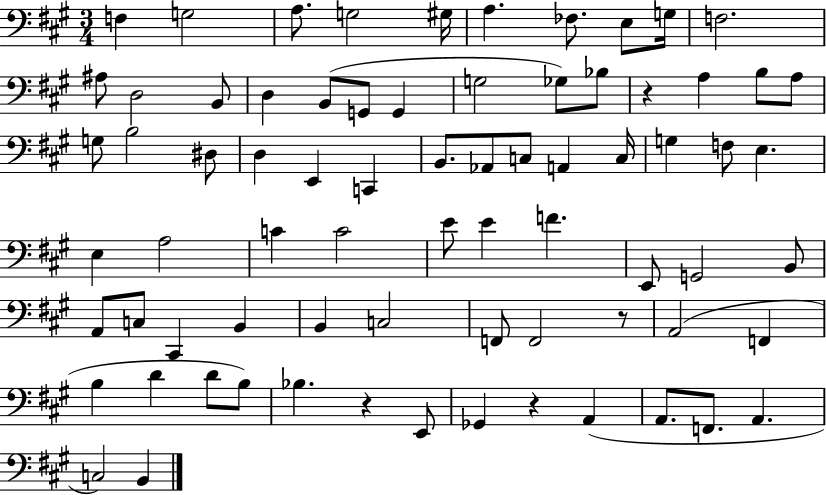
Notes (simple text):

F3/q G3/h A3/e. G3/h G#3/s A3/q. Fb3/e. E3/e G3/s F3/h. A#3/e D3/h B2/e D3/q B2/e G2/e G2/q G3/h Gb3/e Bb3/e R/q A3/q B3/e A3/e G3/e B3/h D#3/e D3/q E2/q C2/q B2/e. Ab2/e C3/e A2/q C3/s G3/q F3/e E3/q. E3/q A3/h C4/q C4/h E4/e E4/q F4/q. E2/e G2/h B2/e A2/e C3/e C#2/q B2/q B2/q C3/h F2/e F2/h R/e A2/h F2/q B3/q D4/q D4/e B3/e Bb3/q. R/q E2/e Gb2/q R/q A2/q A2/e. F2/e. A2/q. C3/h B2/q